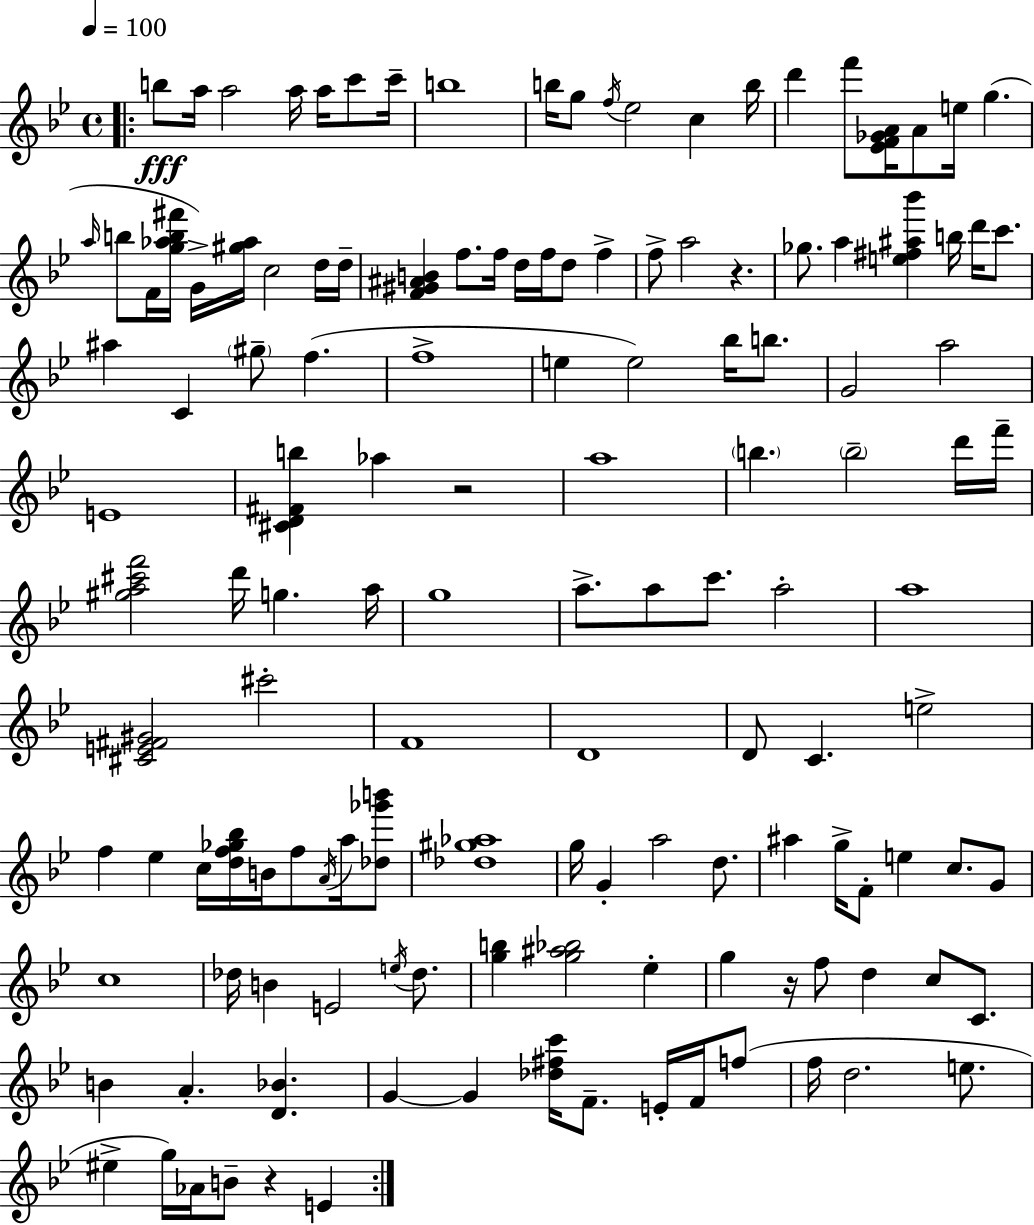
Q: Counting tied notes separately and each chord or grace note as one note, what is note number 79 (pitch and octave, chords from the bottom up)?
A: C4